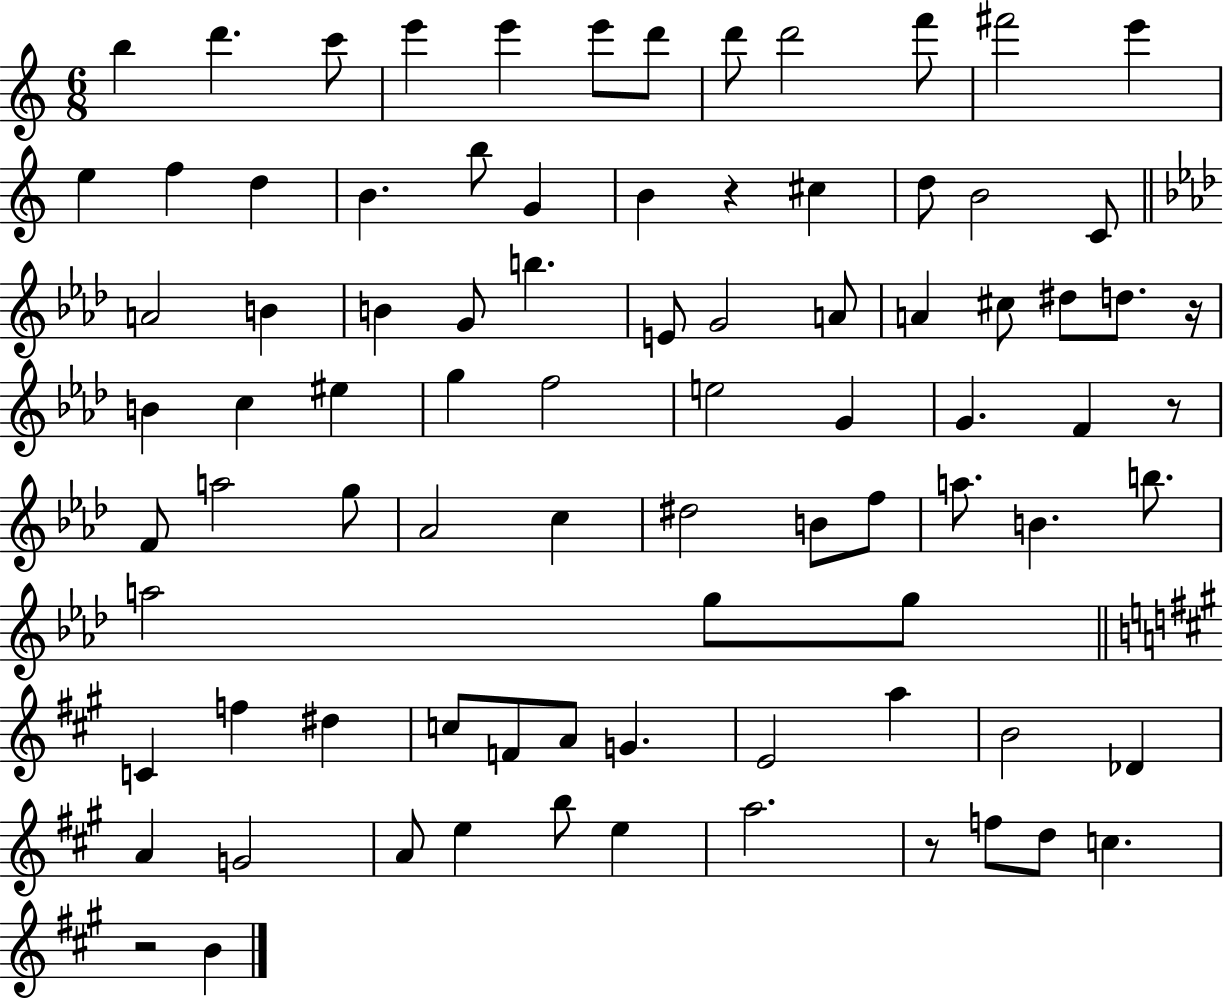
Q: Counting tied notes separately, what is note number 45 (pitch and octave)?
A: F4